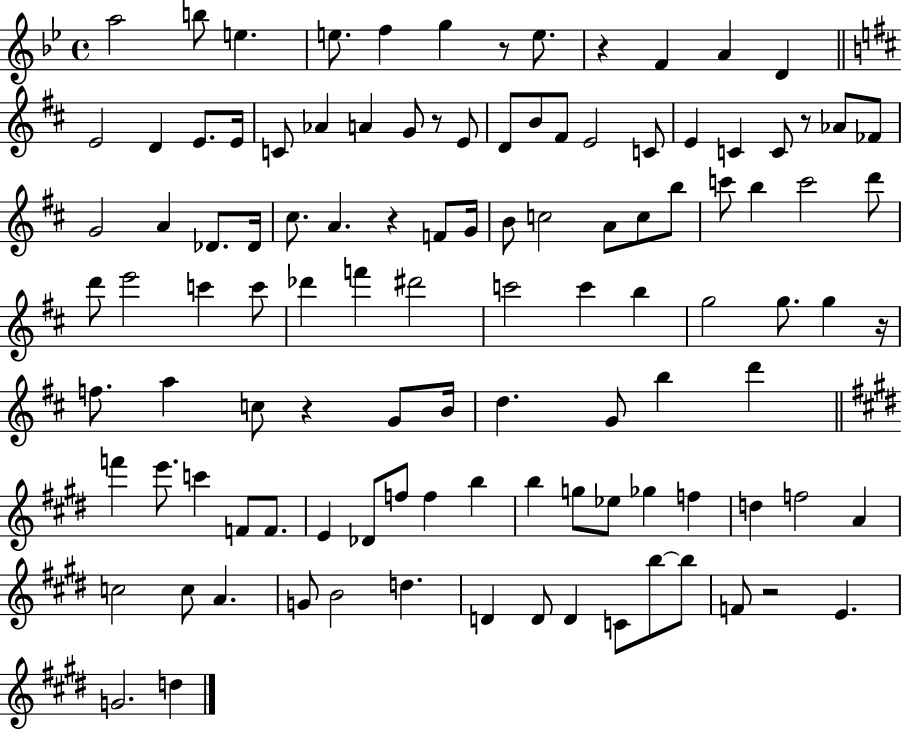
{
  \clef treble
  \time 4/4
  \defaultTimeSignature
  \key bes \major
  a''2 b''8 e''4. | e''8. f''4 g''4 r8 e''8. | r4 f'4 a'4 d'4 | \bar "||" \break \key d \major e'2 d'4 e'8. e'16 | c'8 aes'4 a'4 g'8 r8 e'8 | d'8 b'8 fis'8 e'2 c'8 | e'4 c'4 c'8 r8 aes'8 fes'8 | \break g'2 a'4 des'8. des'16 | cis''8. a'4. r4 f'8 g'16 | b'8 c''2 a'8 c''8 b''8 | c'''8 b''4 c'''2 d'''8 | \break d'''8 e'''2 c'''4 c'''8 | des'''4 f'''4 dis'''2 | c'''2 c'''4 b''4 | g''2 g''8. g''4 r16 | \break f''8. a''4 c''8 r4 g'8 b'16 | d''4. g'8 b''4 d'''4 | \bar "||" \break \key e \major f'''4 e'''8. c'''4 f'8 f'8. | e'4 des'8 f''8 f''4 b''4 | b''4 g''8 ees''8 ges''4 f''4 | d''4 f''2 a'4 | \break c''2 c''8 a'4. | g'8 b'2 d''4. | d'4 d'8 d'4 c'8 b''8~ b''8 | f'8 r2 e'4. | \break g'2. d''4 | \bar "|."
}